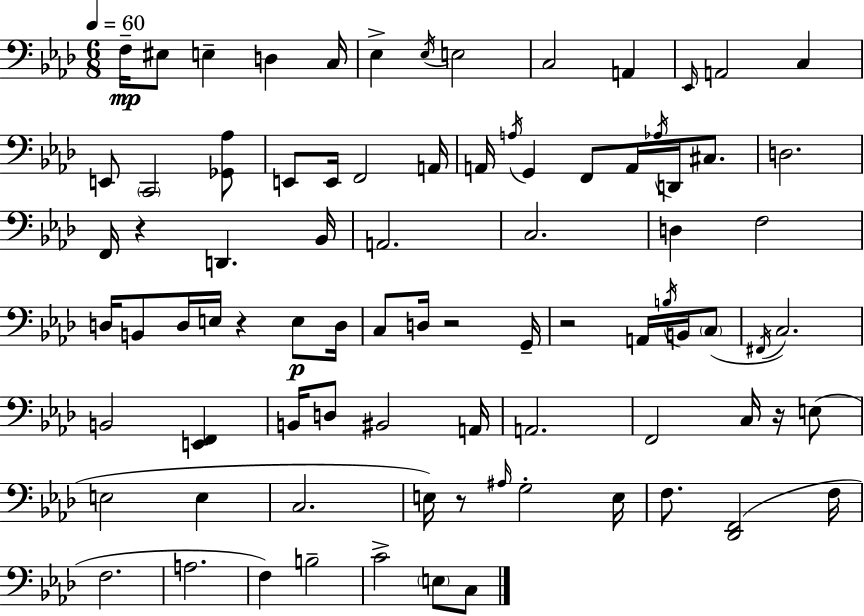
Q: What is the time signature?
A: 6/8